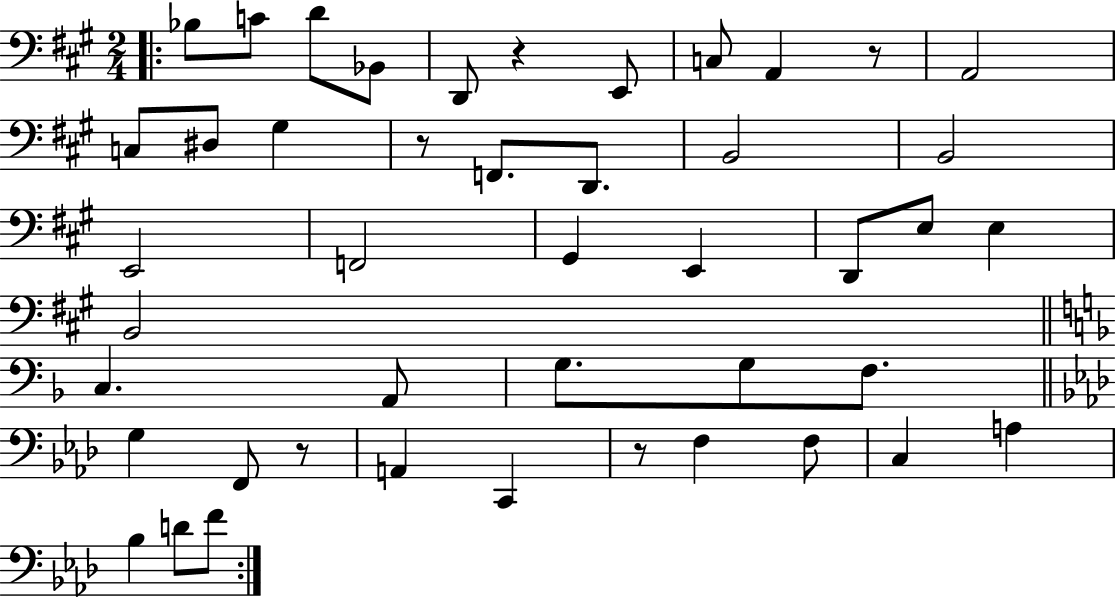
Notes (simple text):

Bb3/e C4/e D4/e Bb2/e D2/e R/q E2/e C3/e A2/q R/e A2/h C3/e D#3/e G#3/q R/e F2/e. D2/e. B2/h B2/h E2/h F2/h G#2/q E2/q D2/e E3/e E3/q B2/h C3/q. A2/e G3/e. G3/e F3/e. G3/q F2/e R/e A2/q C2/q R/e F3/q F3/e C3/q A3/q Bb3/q D4/e F4/e